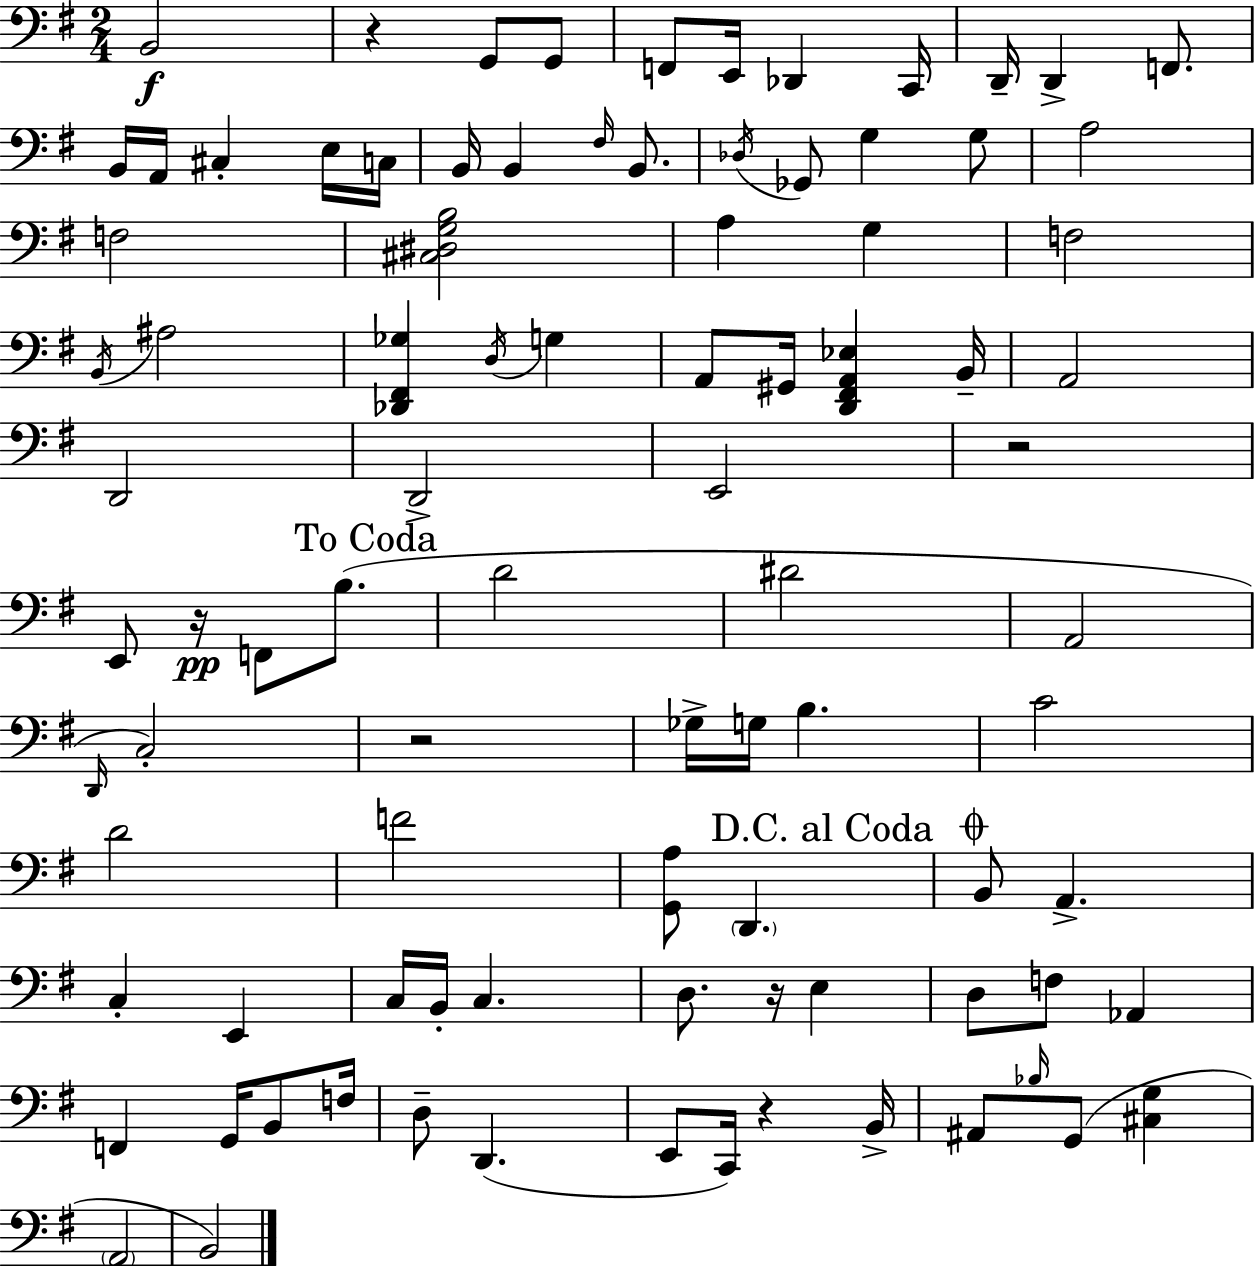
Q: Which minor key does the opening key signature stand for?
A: E minor